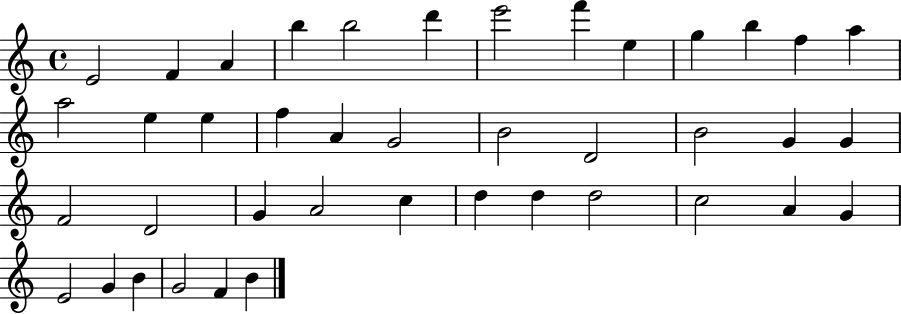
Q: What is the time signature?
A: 4/4